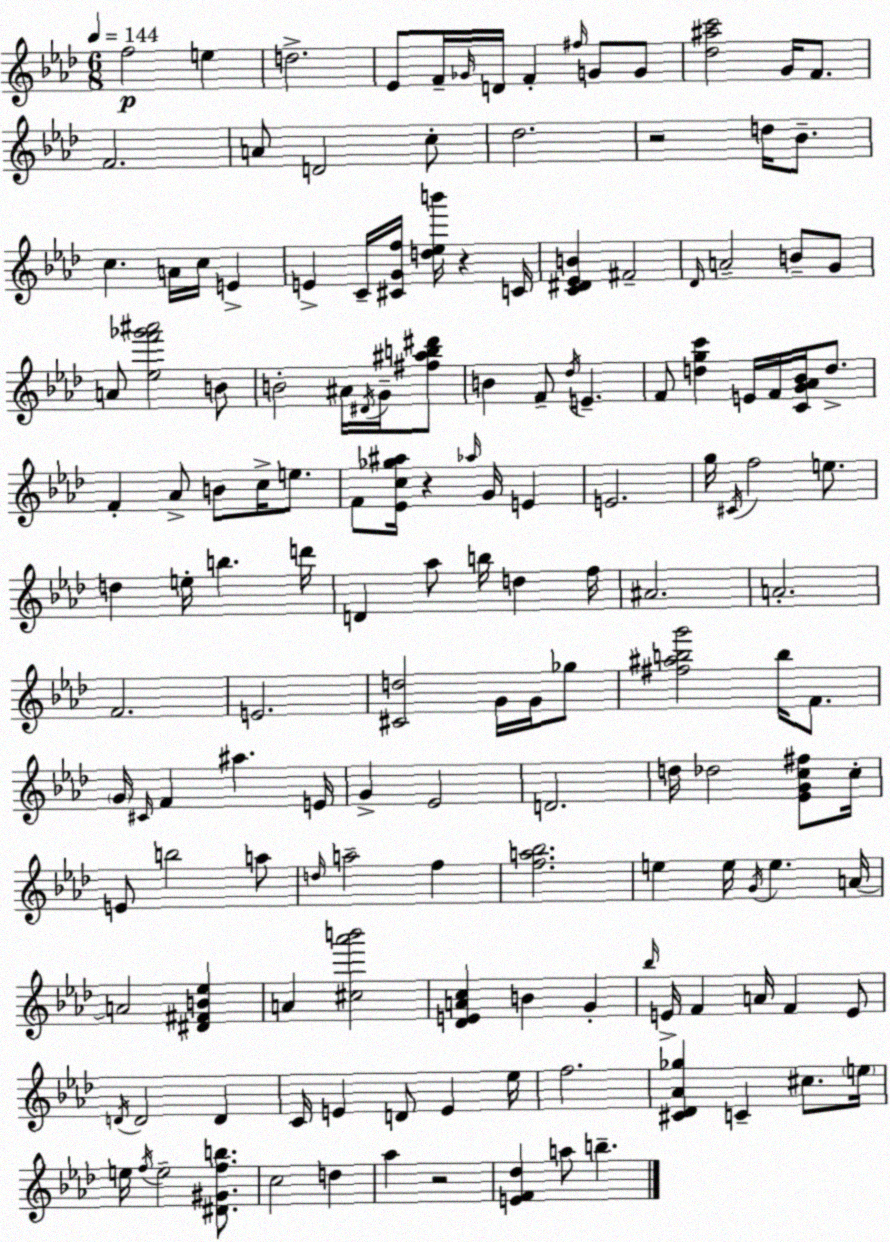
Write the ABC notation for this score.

X:1
T:
M:6/8
L:1/8
Q:1/4=144
K:Ab
!p!f4 =e2 | !accent!=d6 | E !tenuto!F/2 {_G/2} =D/2 .F2 {^f/2} =G =G | [d^ac']4 G/2 F3/2 |
F6 | =A =D4 .c | d6 | z4 =d/2 !tenuto!B3/2 |
c3 =A/2 c/2 !accent!=E2 | !accent!=E2 !tenuto!C/2 [^CGf]/2 [=d_e=b']/2 z2 =C/2 | [C^DE=B]2 !tenuto!^F4 | {D/2} !tenuto!=A4 !tenuto!=B G |
=A [ef'_g'^a']4 =B | .=B4 ^A/2 {/^D/2} !tenuto!G/2 [^f^a=b^d'] | =B2 !tenuto!F {/d/2} !tenuto!=E3 | F [=dgc']2 =E/2 F/2 [CGAB]/2 !accent!=d3/2 |
.F2 !accent!A =B !accent!c/2 =e3/2 | F [Ec_g^a]/2 z2 {_a/2} =G/2 =E2 | =E6 | g/2 {/^C/2} f4 =e3/2 |
=d2 .=e/2 =b3 =d'/2 | =D2 a =b/2 =d2 f/2 | ^A6 | .=A6 |
F6 | =E6 | [^C=d]4 G/2 G/2 _g | [^f^a=bg']4 =b/2 =F3/2 |
G/2 {^C/2} F2 ^a3 =E/2 | !accent!G2 E4 | =D6 | =d/2 _d4 [EGc^f] .c/2 |
=E =b4 =a | {=d/2} !tenuto!=a4 f2 | [f=ab]6 | =e2 =e/2 {/G/2} =e3 =A/2- |
=A4 [^D^F=Be]2 | =A2 [^c_a'=b']4 | [D=E=Ac]2 =B2 .G2 | {b/2} !accent!=E/2 F2 =A/2 F2 =E |
{/=D/2} =D4 =D2 | C/2 =E2 =D =E2 _e/2 | f6 | [^CDA_g]2 !tenuto!=C2 ^c3/2 =e/2 |
=e/2 {/f/2} !tenuto!=e4 [^D^Gf=b]3/2 | c4 =d2 | a2 z4 | [=EFd]2 =a !tenuto!=b3 |]